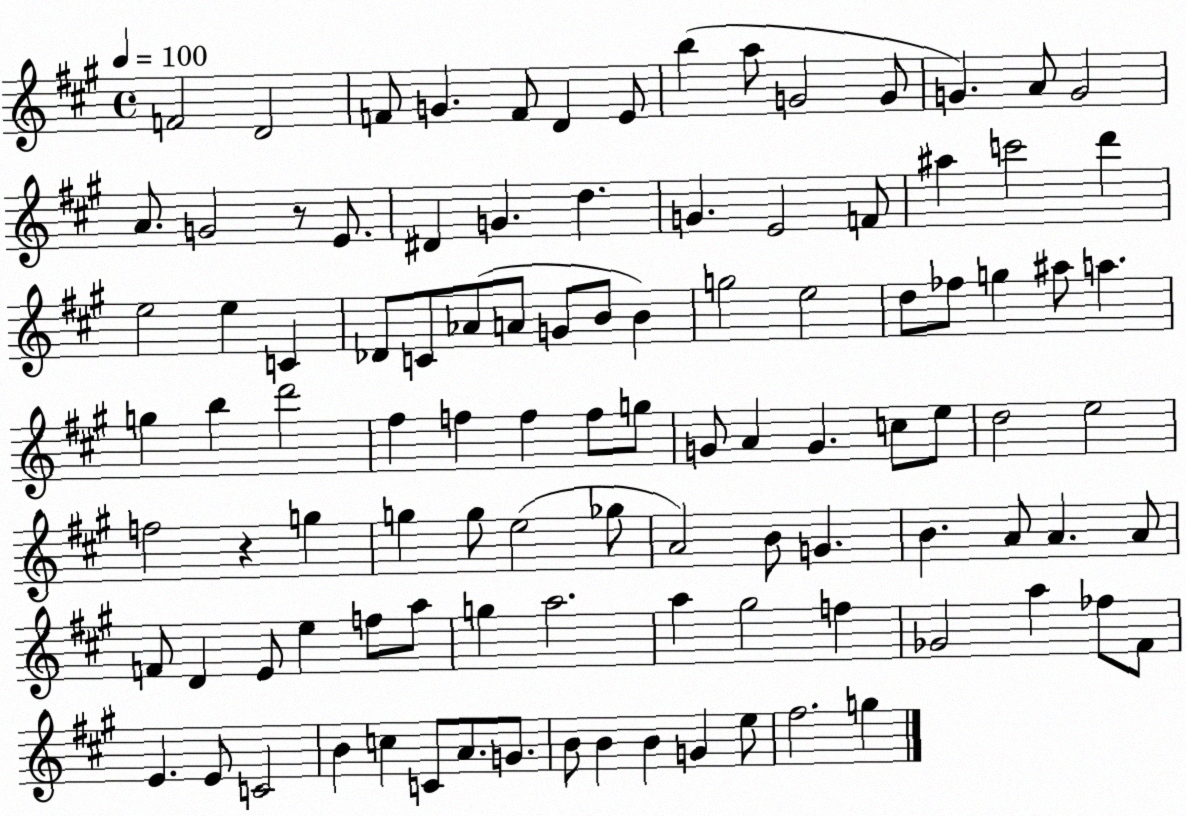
X:1
T:
M:C
L:1/8
Q:1/4=100
K:A
=F4 D4 | =F =G3 =F D2 E | (b2 a =G4 =G | =G3) A =G4 |
A3/2 =G4 z E3/2 | ^D2 =G3 =d3 | =G3 E4 =F | ^a2 =c'4 d'2 |
e4 e2 =C2 | _D =C (_A =A =G B B2) | =g4 e4 | d _f =g2 ^a =a3 |
=g2 b2 d'4 | f2 =f2 =f2 =f =g | =G A2 =G3 =c e | d4 e4 |
=f4 z2 =g2 | =g2 =g (e4 _g | A4) B =G3 | B3 A A3 A |
=F D2 E e2 =f a | =g2 a6 | a2 g4 =f2 | _G4 a2 _f ^F |
E3 E =C4 | B2 =c2 =C A3/2 =G3/2 | B B2 B2 =G2 e | f6 =g2 |]